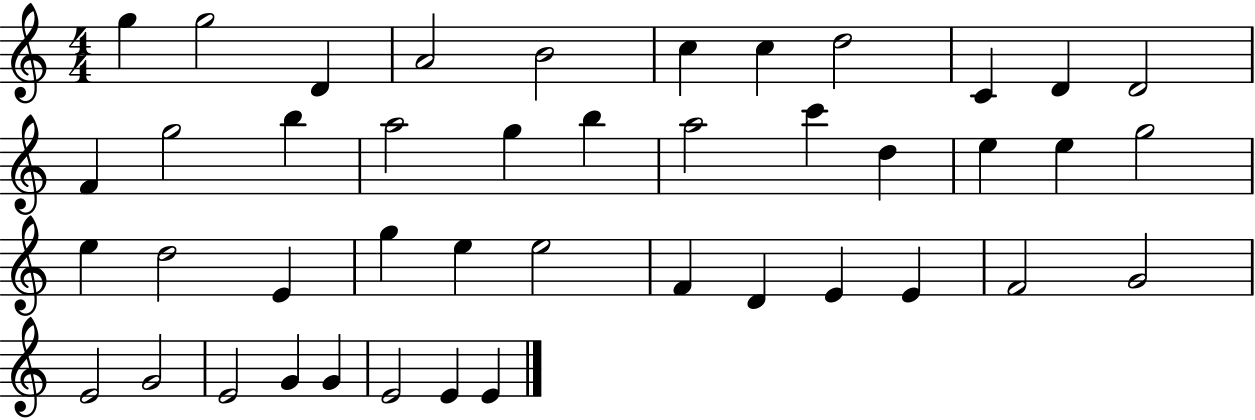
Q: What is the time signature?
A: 4/4